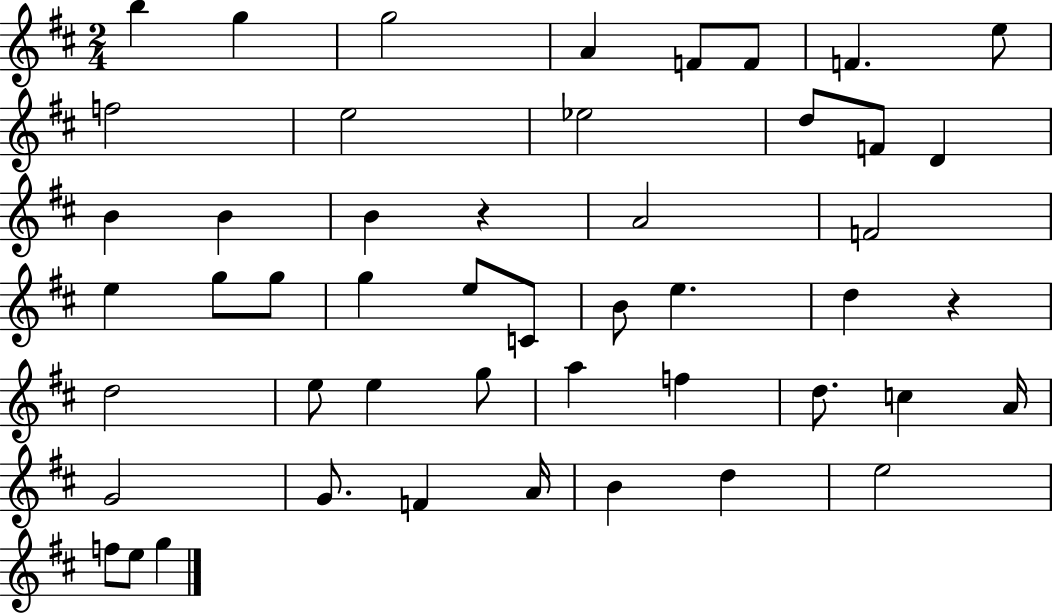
{
  \clef treble
  \numericTimeSignature
  \time 2/4
  \key d \major
  b''4 g''4 | g''2 | a'4 f'8 f'8 | f'4. e''8 | \break f''2 | e''2 | ees''2 | d''8 f'8 d'4 | \break b'4 b'4 | b'4 r4 | a'2 | f'2 | \break e''4 g''8 g''8 | g''4 e''8 c'8 | b'8 e''4. | d''4 r4 | \break d''2 | e''8 e''4 g''8 | a''4 f''4 | d''8. c''4 a'16 | \break g'2 | g'8. f'4 a'16 | b'4 d''4 | e''2 | \break f''8 e''8 g''4 | \bar "|."
}